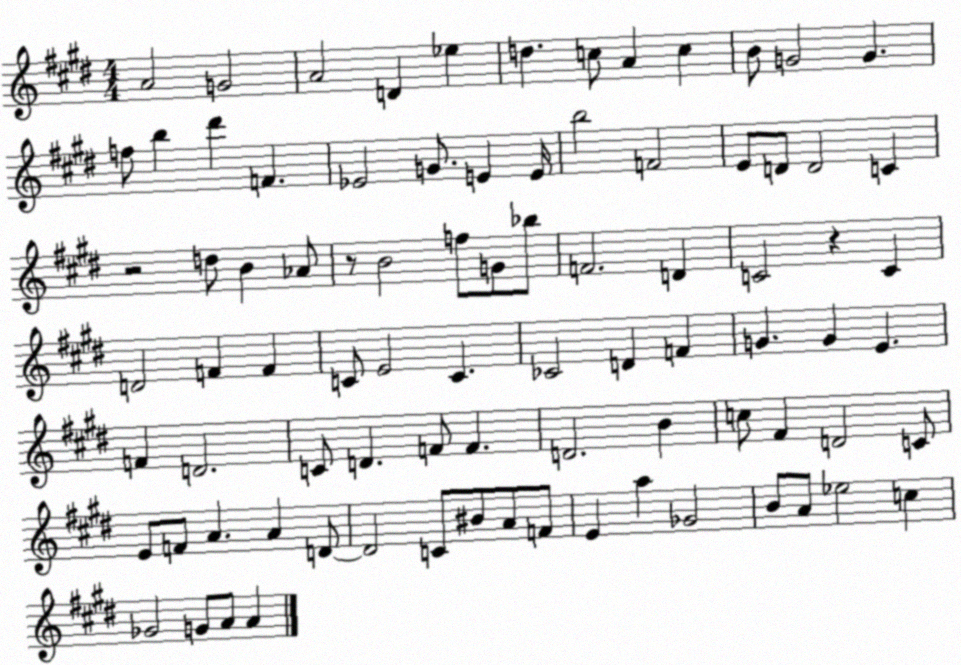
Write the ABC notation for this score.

X:1
T:
M:4/4
L:1/8
K:E
A4 =G4 | A4 =D2 _e2 | =d3 =c A2 =c2 | B =G4 =G3 |
=f b2 d'2 =F3 | _E4 =G3/2 =E2 =E/2 | b4 =F4 | E =D =D4 =C2 |
z4 =d B2 _A | z B4 =f =G _b | =F6 =D2 | =C4 z2 =C2 |
=D4 =F2 =F2 | =C E4 =C3 | _C4 =D2 =F2 | =G3 =G2 E3 |
=F2 =D6 | =C =D3 =F =F3 | =D6 B2 | =c F2 =D4 =C |
E =F A3 A2 =D- | =D4 =C ^B A =F | E2 a2 _G4 | B A _e4 =c2 |
_G4 =G A A2 |]